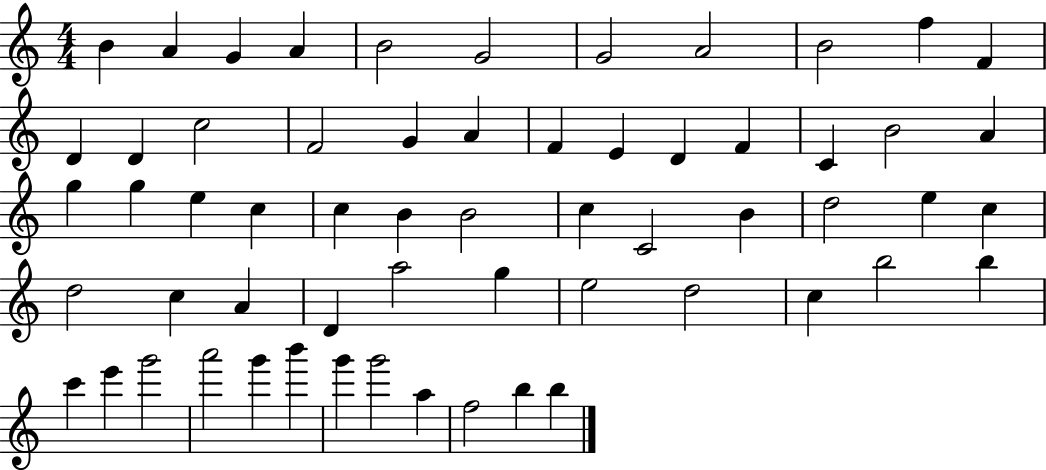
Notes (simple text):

B4/q A4/q G4/q A4/q B4/h G4/h G4/h A4/h B4/h F5/q F4/q D4/q D4/q C5/h F4/h G4/q A4/q F4/q E4/q D4/q F4/q C4/q B4/h A4/q G5/q G5/q E5/q C5/q C5/q B4/q B4/h C5/q C4/h B4/q D5/h E5/q C5/q D5/h C5/q A4/q D4/q A5/h G5/q E5/h D5/h C5/q B5/h B5/q C6/q E6/q G6/h A6/h G6/q B6/q G6/q G6/h A5/q F5/h B5/q B5/q